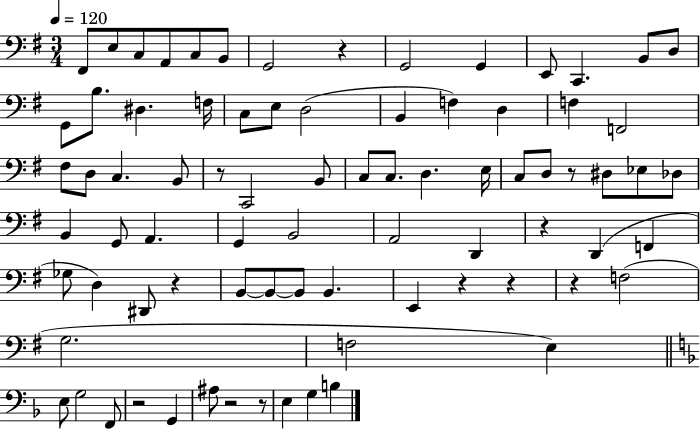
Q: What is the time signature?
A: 3/4